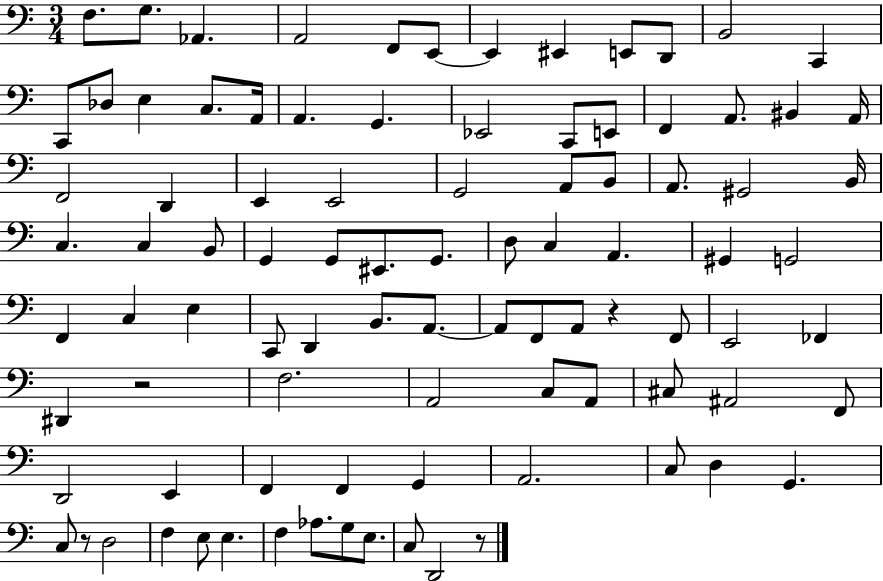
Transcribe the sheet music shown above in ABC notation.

X:1
T:
M:3/4
L:1/8
K:C clef=bass
F,3/2 G,3/2 _A,,3 | A,,4 F,, E,,- | E,,2 ^E,,2 =E,, D,, | B,,4 C,,2 |
C,, _D, E,2 C,3/2 A,,/2 | A,,3 G,,3 | _E,,4 C,, =E,, | F,,2 A,,3/2 ^B,,2 A,,/2 |
F,,4 D,,2 | E,,2 E,,4 | G,,4 A,, B,, | A,,3/2 ^G,,4 B,,/2 |
C,3 C,2 B,, | G,,2 G,, ^E,,3/2 G,,3/2 | D, C,2 A,,3 | ^G,,2 =G,,4 |
F,,2 C,2 E,2 | C,, D,,2 B,,3/2 A,,3/2- | A,, F,, A,, z2 F,, | E,,4 _F,,2 |
^D,,2 z4 | F,6 | A,,4 C, A,, | ^C, ^A,,4 F,, |
D,,4 E,,2 | F,,2 F,,2 G,,2 | A,,6 | C, D,2 G,,3 |
C, z D,4 | F,2 E, E,3 | F,2 _A,3/2 G, E,3/2 | C, D,,4 z |]